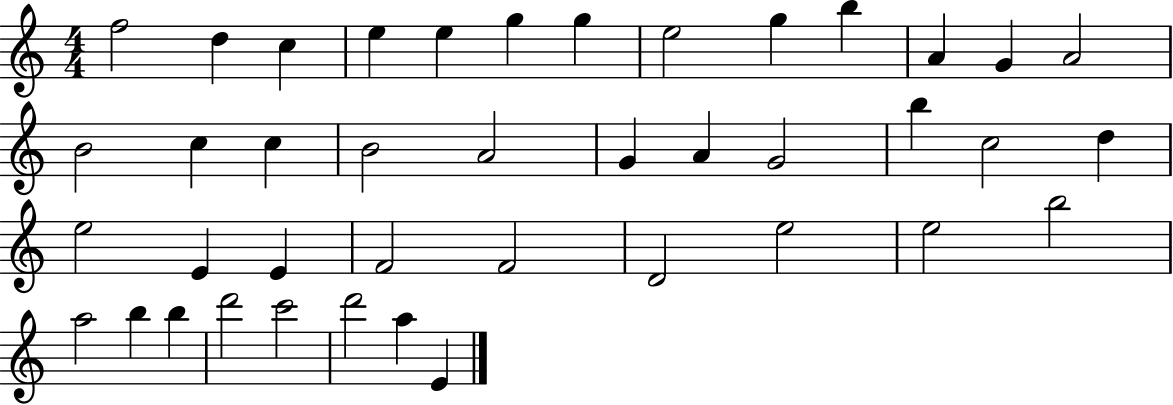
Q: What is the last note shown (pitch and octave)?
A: E4